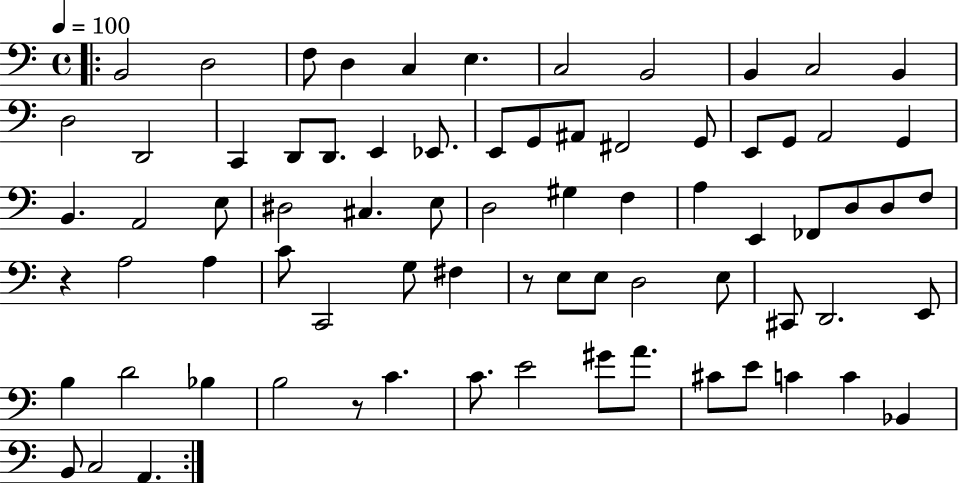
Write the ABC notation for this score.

X:1
T:
M:C
L:1/8
Q:1/4=100
K:C clef=bass
|: B,,4 D,4 | F, D,2 C,2 E,3 | C,4 B,,4 | B,,2 C,4 B,,2 |
D,4 D,,4 | C,,2 D,, D,,3/2 E,,2 _E,,3/2 | E,, G,, ^A,, ^F,,4 G,, | E,, G,, A,,4 G,,2 |
B,,3 A,,4 E, | ^D,4 ^C,3 E, | D,4 ^G,2 F,2 | A,2 E,,2 _F,, D, D, =F, |
z2 A,4 A,2 | C C,,4 G, ^F,2 | z E, E, D,4 E, | ^C,, D,,6 E,, |
B,2 D4 _B,2 | B,4 z C3 | C3/2 E4 ^G A3/2 | ^C E =C2 =C2 _B,,2 |
B,, C,4 A,,3 :|